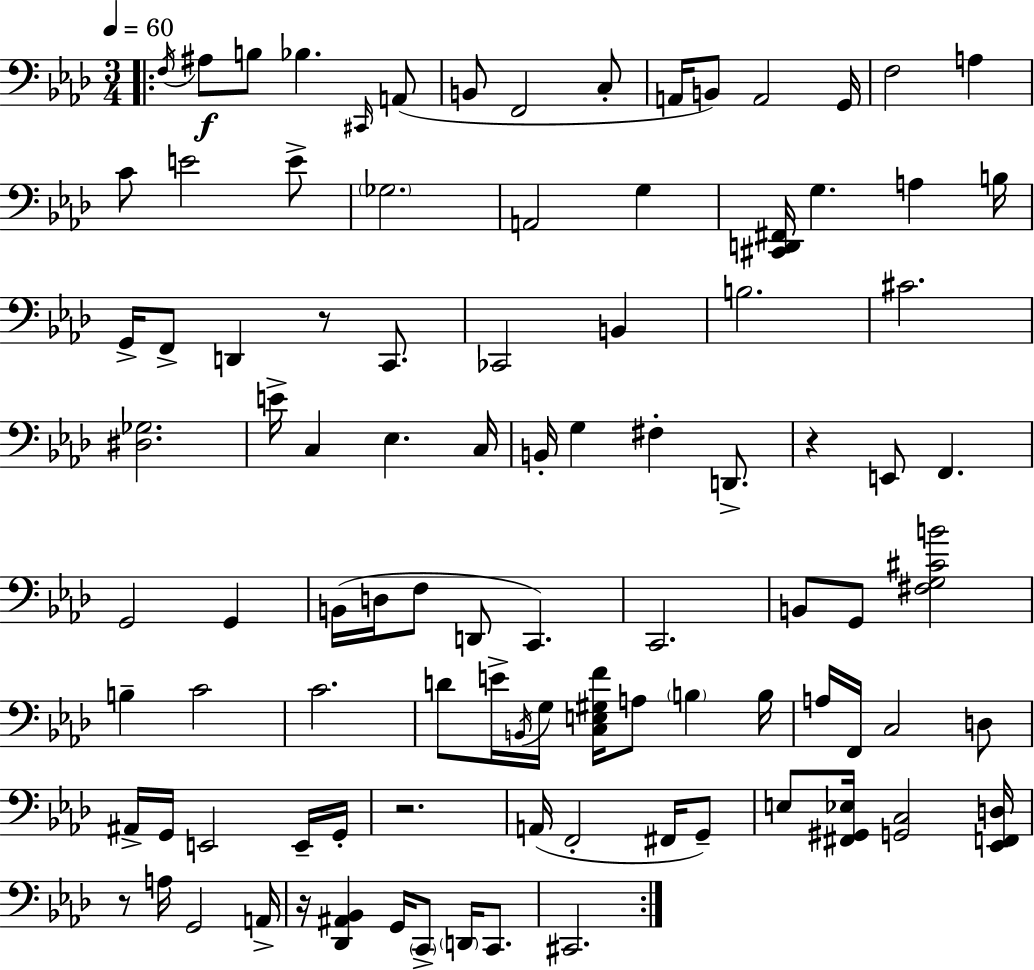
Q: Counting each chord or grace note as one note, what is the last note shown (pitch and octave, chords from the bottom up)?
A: C#2